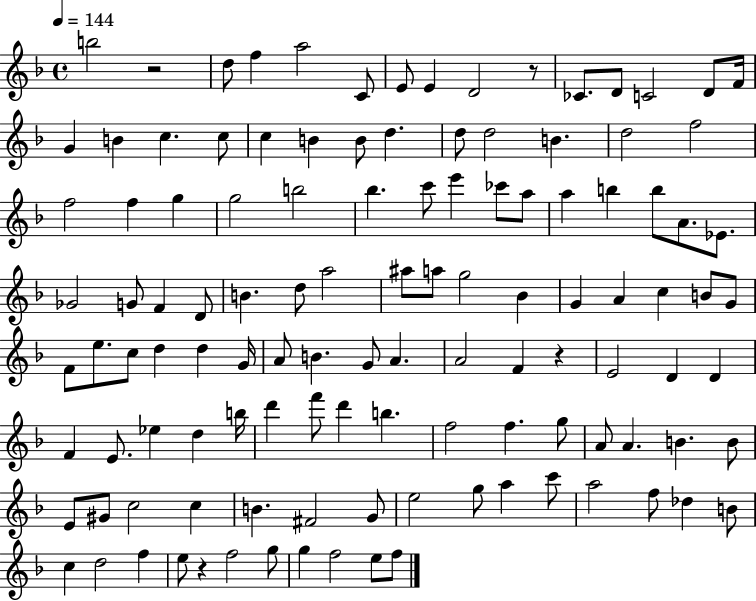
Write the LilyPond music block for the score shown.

{
  \clef treble
  \time 4/4
  \defaultTimeSignature
  \key f \major
  \tempo 4 = 144
  b''2 r2 | d''8 f''4 a''2 c'8 | e'8 e'4 d'2 r8 | ces'8. d'8 c'2 d'8 f'16 | \break g'4 b'4 c''4. c''8 | c''4 b'4 b'8 d''4. | d''8 d''2 b'4. | d''2 f''2 | \break f''2 f''4 g''4 | g''2 b''2 | bes''4. c'''8 e'''4 ces'''8 a''8 | a''4 b''4 b''8 a'8. ees'8. | \break ges'2 g'8 f'4 d'8 | b'4. d''8 a''2 | ais''8 a''8 g''2 bes'4 | g'4 a'4 c''4 b'8 g'8 | \break f'8 e''8. c''8 d''4 d''4 g'16 | a'8 b'4. g'8 a'4. | a'2 f'4 r4 | e'2 d'4 d'4 | \break f'4 e'8. ees''4 d''4 b''16 | d'''4 f'''8 d'''4 b''4. | f''2 f''4. g''8 | a'8 a'4. b'4. b'8 | \break e'8 gis'8 c''2 c''4 | b'4. fis'2 g'8 | e''2 g''8 a''4 c'''8 | a''2 f''8 des''4 b'8 | \break c''4 d''2 f''4 | e''8 r4 f''2 g''8 | g''4 f''2 e''8 f''8 | \bar "|."
}